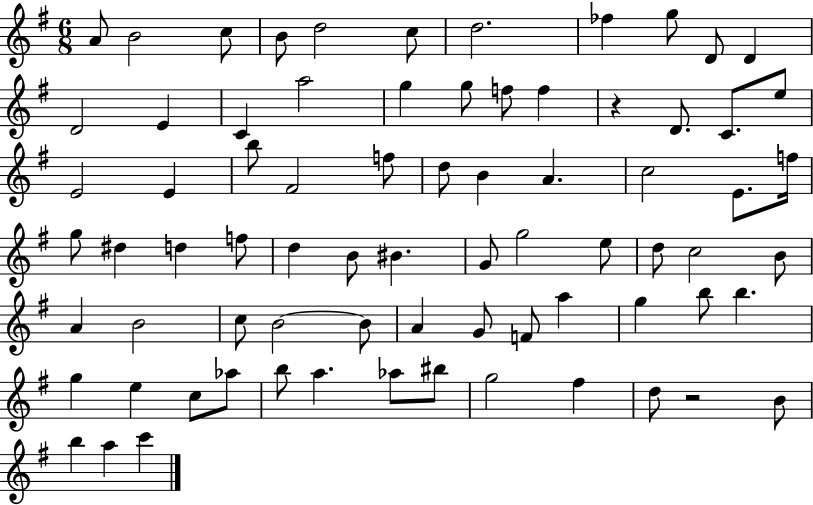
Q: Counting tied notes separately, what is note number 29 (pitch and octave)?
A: B4